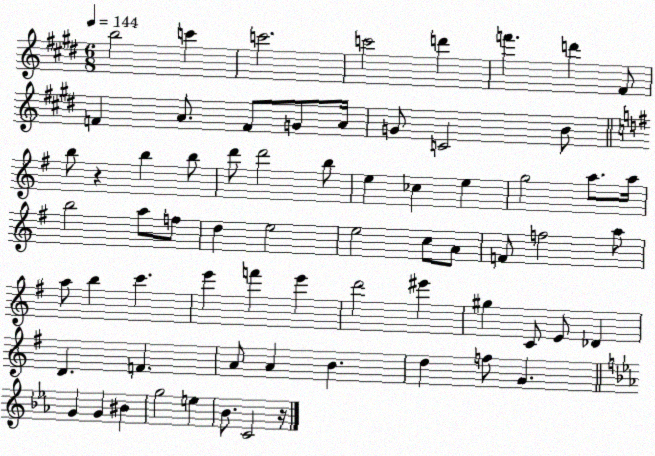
X:1
T:
M:6/8
L:1/8
Q:1/4=144
K:E
b4 =c'2 | =c'6 | =c'4 =d'2 | =f'3 =d'2 ^F |
=F2 A3/2 =F =G A/2 | =G =C4 B ||
K:G
b z2 b2 b | d' d'4 b | e2 _c2 e2 | g4 a3/2 a/2 |
b4 a =f | d2 e4 | e4 c A | =F =f4 a |
a b2 c'3 | e'2 =f'2 e'2 | d'4 ^e'2 | ^g2 C E _D2 |
D3 =F3 | A A2 B3 | d2 =f G3 ||
K:Cm
G2 G2 ^B2 | g4 =e2 | B3/2 C4 z/2 |]